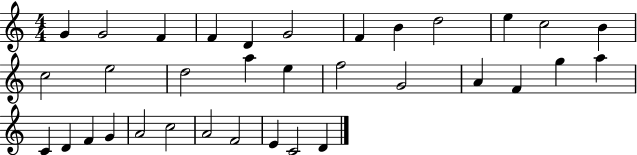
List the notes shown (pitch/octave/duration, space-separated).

G4/q G4/h F4/q F4/q D4/q G4/h F4/q B4/q D5/h E5/q C5/h B4/q C5/h E5/h D5/h A5/q E5/q F5/h G4/h A4/q F4/q G5/q A5/q C4/q D4/q F4/q G4/q A4/h C5/h A4/h F4/h E4/q C4/h D4/q